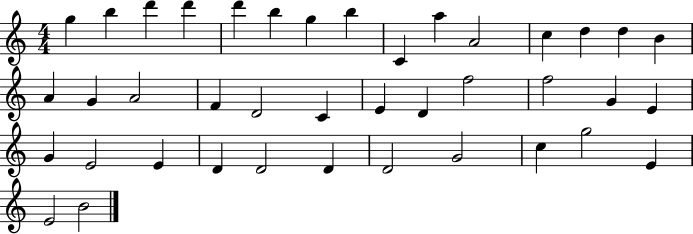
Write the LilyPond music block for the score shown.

{
  \clef treble
  \numericTimeSignature
  \time 4/4
  \key c \major
  g''4 b''4 d'''4 d'''4 | d'''4 b''4 g''4 b''4 | c'4 a''4 a'2 | c''4 d''4 d''4 b'4 | \break a'4 g'4 a'2 | f'4 d'2 c'4 | e'4 d'4 f''2 | f''2 g'4 e'4 | \break g'4 e'2 e'4 | d'4 d'2 d'4 | d'2 g'2 | c''4 g''2 e'4 | \break e'2 b'2 | \bar "|."
}